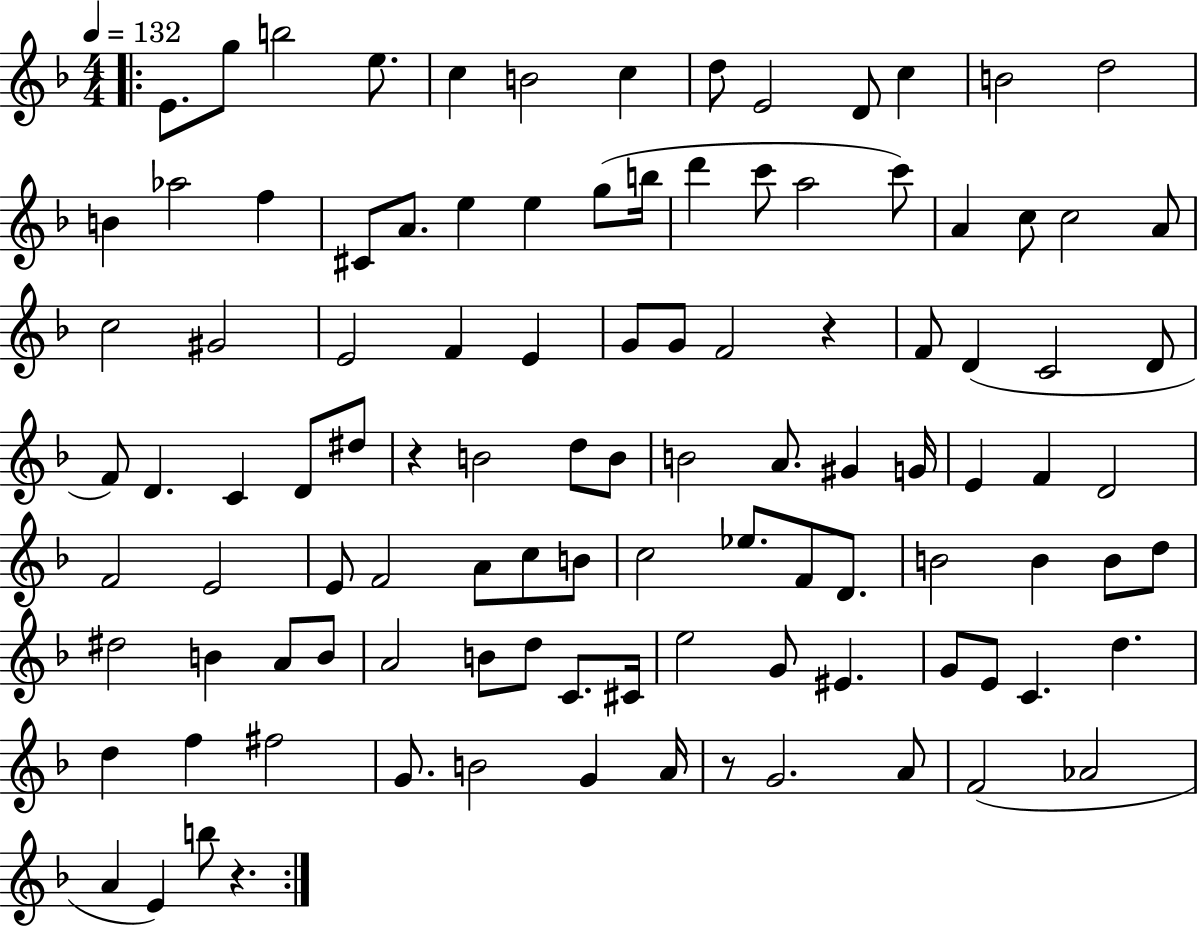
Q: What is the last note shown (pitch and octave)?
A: B5